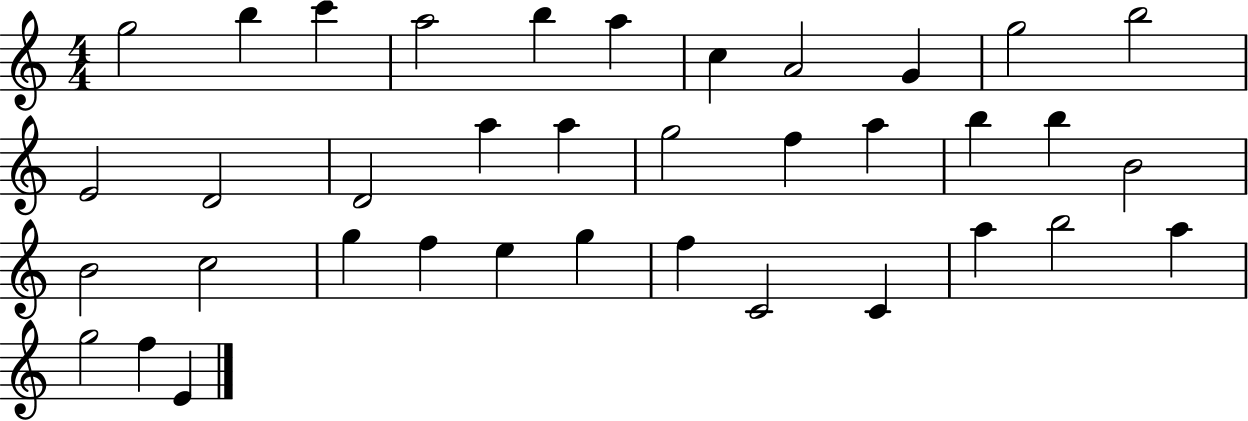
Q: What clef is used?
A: treble